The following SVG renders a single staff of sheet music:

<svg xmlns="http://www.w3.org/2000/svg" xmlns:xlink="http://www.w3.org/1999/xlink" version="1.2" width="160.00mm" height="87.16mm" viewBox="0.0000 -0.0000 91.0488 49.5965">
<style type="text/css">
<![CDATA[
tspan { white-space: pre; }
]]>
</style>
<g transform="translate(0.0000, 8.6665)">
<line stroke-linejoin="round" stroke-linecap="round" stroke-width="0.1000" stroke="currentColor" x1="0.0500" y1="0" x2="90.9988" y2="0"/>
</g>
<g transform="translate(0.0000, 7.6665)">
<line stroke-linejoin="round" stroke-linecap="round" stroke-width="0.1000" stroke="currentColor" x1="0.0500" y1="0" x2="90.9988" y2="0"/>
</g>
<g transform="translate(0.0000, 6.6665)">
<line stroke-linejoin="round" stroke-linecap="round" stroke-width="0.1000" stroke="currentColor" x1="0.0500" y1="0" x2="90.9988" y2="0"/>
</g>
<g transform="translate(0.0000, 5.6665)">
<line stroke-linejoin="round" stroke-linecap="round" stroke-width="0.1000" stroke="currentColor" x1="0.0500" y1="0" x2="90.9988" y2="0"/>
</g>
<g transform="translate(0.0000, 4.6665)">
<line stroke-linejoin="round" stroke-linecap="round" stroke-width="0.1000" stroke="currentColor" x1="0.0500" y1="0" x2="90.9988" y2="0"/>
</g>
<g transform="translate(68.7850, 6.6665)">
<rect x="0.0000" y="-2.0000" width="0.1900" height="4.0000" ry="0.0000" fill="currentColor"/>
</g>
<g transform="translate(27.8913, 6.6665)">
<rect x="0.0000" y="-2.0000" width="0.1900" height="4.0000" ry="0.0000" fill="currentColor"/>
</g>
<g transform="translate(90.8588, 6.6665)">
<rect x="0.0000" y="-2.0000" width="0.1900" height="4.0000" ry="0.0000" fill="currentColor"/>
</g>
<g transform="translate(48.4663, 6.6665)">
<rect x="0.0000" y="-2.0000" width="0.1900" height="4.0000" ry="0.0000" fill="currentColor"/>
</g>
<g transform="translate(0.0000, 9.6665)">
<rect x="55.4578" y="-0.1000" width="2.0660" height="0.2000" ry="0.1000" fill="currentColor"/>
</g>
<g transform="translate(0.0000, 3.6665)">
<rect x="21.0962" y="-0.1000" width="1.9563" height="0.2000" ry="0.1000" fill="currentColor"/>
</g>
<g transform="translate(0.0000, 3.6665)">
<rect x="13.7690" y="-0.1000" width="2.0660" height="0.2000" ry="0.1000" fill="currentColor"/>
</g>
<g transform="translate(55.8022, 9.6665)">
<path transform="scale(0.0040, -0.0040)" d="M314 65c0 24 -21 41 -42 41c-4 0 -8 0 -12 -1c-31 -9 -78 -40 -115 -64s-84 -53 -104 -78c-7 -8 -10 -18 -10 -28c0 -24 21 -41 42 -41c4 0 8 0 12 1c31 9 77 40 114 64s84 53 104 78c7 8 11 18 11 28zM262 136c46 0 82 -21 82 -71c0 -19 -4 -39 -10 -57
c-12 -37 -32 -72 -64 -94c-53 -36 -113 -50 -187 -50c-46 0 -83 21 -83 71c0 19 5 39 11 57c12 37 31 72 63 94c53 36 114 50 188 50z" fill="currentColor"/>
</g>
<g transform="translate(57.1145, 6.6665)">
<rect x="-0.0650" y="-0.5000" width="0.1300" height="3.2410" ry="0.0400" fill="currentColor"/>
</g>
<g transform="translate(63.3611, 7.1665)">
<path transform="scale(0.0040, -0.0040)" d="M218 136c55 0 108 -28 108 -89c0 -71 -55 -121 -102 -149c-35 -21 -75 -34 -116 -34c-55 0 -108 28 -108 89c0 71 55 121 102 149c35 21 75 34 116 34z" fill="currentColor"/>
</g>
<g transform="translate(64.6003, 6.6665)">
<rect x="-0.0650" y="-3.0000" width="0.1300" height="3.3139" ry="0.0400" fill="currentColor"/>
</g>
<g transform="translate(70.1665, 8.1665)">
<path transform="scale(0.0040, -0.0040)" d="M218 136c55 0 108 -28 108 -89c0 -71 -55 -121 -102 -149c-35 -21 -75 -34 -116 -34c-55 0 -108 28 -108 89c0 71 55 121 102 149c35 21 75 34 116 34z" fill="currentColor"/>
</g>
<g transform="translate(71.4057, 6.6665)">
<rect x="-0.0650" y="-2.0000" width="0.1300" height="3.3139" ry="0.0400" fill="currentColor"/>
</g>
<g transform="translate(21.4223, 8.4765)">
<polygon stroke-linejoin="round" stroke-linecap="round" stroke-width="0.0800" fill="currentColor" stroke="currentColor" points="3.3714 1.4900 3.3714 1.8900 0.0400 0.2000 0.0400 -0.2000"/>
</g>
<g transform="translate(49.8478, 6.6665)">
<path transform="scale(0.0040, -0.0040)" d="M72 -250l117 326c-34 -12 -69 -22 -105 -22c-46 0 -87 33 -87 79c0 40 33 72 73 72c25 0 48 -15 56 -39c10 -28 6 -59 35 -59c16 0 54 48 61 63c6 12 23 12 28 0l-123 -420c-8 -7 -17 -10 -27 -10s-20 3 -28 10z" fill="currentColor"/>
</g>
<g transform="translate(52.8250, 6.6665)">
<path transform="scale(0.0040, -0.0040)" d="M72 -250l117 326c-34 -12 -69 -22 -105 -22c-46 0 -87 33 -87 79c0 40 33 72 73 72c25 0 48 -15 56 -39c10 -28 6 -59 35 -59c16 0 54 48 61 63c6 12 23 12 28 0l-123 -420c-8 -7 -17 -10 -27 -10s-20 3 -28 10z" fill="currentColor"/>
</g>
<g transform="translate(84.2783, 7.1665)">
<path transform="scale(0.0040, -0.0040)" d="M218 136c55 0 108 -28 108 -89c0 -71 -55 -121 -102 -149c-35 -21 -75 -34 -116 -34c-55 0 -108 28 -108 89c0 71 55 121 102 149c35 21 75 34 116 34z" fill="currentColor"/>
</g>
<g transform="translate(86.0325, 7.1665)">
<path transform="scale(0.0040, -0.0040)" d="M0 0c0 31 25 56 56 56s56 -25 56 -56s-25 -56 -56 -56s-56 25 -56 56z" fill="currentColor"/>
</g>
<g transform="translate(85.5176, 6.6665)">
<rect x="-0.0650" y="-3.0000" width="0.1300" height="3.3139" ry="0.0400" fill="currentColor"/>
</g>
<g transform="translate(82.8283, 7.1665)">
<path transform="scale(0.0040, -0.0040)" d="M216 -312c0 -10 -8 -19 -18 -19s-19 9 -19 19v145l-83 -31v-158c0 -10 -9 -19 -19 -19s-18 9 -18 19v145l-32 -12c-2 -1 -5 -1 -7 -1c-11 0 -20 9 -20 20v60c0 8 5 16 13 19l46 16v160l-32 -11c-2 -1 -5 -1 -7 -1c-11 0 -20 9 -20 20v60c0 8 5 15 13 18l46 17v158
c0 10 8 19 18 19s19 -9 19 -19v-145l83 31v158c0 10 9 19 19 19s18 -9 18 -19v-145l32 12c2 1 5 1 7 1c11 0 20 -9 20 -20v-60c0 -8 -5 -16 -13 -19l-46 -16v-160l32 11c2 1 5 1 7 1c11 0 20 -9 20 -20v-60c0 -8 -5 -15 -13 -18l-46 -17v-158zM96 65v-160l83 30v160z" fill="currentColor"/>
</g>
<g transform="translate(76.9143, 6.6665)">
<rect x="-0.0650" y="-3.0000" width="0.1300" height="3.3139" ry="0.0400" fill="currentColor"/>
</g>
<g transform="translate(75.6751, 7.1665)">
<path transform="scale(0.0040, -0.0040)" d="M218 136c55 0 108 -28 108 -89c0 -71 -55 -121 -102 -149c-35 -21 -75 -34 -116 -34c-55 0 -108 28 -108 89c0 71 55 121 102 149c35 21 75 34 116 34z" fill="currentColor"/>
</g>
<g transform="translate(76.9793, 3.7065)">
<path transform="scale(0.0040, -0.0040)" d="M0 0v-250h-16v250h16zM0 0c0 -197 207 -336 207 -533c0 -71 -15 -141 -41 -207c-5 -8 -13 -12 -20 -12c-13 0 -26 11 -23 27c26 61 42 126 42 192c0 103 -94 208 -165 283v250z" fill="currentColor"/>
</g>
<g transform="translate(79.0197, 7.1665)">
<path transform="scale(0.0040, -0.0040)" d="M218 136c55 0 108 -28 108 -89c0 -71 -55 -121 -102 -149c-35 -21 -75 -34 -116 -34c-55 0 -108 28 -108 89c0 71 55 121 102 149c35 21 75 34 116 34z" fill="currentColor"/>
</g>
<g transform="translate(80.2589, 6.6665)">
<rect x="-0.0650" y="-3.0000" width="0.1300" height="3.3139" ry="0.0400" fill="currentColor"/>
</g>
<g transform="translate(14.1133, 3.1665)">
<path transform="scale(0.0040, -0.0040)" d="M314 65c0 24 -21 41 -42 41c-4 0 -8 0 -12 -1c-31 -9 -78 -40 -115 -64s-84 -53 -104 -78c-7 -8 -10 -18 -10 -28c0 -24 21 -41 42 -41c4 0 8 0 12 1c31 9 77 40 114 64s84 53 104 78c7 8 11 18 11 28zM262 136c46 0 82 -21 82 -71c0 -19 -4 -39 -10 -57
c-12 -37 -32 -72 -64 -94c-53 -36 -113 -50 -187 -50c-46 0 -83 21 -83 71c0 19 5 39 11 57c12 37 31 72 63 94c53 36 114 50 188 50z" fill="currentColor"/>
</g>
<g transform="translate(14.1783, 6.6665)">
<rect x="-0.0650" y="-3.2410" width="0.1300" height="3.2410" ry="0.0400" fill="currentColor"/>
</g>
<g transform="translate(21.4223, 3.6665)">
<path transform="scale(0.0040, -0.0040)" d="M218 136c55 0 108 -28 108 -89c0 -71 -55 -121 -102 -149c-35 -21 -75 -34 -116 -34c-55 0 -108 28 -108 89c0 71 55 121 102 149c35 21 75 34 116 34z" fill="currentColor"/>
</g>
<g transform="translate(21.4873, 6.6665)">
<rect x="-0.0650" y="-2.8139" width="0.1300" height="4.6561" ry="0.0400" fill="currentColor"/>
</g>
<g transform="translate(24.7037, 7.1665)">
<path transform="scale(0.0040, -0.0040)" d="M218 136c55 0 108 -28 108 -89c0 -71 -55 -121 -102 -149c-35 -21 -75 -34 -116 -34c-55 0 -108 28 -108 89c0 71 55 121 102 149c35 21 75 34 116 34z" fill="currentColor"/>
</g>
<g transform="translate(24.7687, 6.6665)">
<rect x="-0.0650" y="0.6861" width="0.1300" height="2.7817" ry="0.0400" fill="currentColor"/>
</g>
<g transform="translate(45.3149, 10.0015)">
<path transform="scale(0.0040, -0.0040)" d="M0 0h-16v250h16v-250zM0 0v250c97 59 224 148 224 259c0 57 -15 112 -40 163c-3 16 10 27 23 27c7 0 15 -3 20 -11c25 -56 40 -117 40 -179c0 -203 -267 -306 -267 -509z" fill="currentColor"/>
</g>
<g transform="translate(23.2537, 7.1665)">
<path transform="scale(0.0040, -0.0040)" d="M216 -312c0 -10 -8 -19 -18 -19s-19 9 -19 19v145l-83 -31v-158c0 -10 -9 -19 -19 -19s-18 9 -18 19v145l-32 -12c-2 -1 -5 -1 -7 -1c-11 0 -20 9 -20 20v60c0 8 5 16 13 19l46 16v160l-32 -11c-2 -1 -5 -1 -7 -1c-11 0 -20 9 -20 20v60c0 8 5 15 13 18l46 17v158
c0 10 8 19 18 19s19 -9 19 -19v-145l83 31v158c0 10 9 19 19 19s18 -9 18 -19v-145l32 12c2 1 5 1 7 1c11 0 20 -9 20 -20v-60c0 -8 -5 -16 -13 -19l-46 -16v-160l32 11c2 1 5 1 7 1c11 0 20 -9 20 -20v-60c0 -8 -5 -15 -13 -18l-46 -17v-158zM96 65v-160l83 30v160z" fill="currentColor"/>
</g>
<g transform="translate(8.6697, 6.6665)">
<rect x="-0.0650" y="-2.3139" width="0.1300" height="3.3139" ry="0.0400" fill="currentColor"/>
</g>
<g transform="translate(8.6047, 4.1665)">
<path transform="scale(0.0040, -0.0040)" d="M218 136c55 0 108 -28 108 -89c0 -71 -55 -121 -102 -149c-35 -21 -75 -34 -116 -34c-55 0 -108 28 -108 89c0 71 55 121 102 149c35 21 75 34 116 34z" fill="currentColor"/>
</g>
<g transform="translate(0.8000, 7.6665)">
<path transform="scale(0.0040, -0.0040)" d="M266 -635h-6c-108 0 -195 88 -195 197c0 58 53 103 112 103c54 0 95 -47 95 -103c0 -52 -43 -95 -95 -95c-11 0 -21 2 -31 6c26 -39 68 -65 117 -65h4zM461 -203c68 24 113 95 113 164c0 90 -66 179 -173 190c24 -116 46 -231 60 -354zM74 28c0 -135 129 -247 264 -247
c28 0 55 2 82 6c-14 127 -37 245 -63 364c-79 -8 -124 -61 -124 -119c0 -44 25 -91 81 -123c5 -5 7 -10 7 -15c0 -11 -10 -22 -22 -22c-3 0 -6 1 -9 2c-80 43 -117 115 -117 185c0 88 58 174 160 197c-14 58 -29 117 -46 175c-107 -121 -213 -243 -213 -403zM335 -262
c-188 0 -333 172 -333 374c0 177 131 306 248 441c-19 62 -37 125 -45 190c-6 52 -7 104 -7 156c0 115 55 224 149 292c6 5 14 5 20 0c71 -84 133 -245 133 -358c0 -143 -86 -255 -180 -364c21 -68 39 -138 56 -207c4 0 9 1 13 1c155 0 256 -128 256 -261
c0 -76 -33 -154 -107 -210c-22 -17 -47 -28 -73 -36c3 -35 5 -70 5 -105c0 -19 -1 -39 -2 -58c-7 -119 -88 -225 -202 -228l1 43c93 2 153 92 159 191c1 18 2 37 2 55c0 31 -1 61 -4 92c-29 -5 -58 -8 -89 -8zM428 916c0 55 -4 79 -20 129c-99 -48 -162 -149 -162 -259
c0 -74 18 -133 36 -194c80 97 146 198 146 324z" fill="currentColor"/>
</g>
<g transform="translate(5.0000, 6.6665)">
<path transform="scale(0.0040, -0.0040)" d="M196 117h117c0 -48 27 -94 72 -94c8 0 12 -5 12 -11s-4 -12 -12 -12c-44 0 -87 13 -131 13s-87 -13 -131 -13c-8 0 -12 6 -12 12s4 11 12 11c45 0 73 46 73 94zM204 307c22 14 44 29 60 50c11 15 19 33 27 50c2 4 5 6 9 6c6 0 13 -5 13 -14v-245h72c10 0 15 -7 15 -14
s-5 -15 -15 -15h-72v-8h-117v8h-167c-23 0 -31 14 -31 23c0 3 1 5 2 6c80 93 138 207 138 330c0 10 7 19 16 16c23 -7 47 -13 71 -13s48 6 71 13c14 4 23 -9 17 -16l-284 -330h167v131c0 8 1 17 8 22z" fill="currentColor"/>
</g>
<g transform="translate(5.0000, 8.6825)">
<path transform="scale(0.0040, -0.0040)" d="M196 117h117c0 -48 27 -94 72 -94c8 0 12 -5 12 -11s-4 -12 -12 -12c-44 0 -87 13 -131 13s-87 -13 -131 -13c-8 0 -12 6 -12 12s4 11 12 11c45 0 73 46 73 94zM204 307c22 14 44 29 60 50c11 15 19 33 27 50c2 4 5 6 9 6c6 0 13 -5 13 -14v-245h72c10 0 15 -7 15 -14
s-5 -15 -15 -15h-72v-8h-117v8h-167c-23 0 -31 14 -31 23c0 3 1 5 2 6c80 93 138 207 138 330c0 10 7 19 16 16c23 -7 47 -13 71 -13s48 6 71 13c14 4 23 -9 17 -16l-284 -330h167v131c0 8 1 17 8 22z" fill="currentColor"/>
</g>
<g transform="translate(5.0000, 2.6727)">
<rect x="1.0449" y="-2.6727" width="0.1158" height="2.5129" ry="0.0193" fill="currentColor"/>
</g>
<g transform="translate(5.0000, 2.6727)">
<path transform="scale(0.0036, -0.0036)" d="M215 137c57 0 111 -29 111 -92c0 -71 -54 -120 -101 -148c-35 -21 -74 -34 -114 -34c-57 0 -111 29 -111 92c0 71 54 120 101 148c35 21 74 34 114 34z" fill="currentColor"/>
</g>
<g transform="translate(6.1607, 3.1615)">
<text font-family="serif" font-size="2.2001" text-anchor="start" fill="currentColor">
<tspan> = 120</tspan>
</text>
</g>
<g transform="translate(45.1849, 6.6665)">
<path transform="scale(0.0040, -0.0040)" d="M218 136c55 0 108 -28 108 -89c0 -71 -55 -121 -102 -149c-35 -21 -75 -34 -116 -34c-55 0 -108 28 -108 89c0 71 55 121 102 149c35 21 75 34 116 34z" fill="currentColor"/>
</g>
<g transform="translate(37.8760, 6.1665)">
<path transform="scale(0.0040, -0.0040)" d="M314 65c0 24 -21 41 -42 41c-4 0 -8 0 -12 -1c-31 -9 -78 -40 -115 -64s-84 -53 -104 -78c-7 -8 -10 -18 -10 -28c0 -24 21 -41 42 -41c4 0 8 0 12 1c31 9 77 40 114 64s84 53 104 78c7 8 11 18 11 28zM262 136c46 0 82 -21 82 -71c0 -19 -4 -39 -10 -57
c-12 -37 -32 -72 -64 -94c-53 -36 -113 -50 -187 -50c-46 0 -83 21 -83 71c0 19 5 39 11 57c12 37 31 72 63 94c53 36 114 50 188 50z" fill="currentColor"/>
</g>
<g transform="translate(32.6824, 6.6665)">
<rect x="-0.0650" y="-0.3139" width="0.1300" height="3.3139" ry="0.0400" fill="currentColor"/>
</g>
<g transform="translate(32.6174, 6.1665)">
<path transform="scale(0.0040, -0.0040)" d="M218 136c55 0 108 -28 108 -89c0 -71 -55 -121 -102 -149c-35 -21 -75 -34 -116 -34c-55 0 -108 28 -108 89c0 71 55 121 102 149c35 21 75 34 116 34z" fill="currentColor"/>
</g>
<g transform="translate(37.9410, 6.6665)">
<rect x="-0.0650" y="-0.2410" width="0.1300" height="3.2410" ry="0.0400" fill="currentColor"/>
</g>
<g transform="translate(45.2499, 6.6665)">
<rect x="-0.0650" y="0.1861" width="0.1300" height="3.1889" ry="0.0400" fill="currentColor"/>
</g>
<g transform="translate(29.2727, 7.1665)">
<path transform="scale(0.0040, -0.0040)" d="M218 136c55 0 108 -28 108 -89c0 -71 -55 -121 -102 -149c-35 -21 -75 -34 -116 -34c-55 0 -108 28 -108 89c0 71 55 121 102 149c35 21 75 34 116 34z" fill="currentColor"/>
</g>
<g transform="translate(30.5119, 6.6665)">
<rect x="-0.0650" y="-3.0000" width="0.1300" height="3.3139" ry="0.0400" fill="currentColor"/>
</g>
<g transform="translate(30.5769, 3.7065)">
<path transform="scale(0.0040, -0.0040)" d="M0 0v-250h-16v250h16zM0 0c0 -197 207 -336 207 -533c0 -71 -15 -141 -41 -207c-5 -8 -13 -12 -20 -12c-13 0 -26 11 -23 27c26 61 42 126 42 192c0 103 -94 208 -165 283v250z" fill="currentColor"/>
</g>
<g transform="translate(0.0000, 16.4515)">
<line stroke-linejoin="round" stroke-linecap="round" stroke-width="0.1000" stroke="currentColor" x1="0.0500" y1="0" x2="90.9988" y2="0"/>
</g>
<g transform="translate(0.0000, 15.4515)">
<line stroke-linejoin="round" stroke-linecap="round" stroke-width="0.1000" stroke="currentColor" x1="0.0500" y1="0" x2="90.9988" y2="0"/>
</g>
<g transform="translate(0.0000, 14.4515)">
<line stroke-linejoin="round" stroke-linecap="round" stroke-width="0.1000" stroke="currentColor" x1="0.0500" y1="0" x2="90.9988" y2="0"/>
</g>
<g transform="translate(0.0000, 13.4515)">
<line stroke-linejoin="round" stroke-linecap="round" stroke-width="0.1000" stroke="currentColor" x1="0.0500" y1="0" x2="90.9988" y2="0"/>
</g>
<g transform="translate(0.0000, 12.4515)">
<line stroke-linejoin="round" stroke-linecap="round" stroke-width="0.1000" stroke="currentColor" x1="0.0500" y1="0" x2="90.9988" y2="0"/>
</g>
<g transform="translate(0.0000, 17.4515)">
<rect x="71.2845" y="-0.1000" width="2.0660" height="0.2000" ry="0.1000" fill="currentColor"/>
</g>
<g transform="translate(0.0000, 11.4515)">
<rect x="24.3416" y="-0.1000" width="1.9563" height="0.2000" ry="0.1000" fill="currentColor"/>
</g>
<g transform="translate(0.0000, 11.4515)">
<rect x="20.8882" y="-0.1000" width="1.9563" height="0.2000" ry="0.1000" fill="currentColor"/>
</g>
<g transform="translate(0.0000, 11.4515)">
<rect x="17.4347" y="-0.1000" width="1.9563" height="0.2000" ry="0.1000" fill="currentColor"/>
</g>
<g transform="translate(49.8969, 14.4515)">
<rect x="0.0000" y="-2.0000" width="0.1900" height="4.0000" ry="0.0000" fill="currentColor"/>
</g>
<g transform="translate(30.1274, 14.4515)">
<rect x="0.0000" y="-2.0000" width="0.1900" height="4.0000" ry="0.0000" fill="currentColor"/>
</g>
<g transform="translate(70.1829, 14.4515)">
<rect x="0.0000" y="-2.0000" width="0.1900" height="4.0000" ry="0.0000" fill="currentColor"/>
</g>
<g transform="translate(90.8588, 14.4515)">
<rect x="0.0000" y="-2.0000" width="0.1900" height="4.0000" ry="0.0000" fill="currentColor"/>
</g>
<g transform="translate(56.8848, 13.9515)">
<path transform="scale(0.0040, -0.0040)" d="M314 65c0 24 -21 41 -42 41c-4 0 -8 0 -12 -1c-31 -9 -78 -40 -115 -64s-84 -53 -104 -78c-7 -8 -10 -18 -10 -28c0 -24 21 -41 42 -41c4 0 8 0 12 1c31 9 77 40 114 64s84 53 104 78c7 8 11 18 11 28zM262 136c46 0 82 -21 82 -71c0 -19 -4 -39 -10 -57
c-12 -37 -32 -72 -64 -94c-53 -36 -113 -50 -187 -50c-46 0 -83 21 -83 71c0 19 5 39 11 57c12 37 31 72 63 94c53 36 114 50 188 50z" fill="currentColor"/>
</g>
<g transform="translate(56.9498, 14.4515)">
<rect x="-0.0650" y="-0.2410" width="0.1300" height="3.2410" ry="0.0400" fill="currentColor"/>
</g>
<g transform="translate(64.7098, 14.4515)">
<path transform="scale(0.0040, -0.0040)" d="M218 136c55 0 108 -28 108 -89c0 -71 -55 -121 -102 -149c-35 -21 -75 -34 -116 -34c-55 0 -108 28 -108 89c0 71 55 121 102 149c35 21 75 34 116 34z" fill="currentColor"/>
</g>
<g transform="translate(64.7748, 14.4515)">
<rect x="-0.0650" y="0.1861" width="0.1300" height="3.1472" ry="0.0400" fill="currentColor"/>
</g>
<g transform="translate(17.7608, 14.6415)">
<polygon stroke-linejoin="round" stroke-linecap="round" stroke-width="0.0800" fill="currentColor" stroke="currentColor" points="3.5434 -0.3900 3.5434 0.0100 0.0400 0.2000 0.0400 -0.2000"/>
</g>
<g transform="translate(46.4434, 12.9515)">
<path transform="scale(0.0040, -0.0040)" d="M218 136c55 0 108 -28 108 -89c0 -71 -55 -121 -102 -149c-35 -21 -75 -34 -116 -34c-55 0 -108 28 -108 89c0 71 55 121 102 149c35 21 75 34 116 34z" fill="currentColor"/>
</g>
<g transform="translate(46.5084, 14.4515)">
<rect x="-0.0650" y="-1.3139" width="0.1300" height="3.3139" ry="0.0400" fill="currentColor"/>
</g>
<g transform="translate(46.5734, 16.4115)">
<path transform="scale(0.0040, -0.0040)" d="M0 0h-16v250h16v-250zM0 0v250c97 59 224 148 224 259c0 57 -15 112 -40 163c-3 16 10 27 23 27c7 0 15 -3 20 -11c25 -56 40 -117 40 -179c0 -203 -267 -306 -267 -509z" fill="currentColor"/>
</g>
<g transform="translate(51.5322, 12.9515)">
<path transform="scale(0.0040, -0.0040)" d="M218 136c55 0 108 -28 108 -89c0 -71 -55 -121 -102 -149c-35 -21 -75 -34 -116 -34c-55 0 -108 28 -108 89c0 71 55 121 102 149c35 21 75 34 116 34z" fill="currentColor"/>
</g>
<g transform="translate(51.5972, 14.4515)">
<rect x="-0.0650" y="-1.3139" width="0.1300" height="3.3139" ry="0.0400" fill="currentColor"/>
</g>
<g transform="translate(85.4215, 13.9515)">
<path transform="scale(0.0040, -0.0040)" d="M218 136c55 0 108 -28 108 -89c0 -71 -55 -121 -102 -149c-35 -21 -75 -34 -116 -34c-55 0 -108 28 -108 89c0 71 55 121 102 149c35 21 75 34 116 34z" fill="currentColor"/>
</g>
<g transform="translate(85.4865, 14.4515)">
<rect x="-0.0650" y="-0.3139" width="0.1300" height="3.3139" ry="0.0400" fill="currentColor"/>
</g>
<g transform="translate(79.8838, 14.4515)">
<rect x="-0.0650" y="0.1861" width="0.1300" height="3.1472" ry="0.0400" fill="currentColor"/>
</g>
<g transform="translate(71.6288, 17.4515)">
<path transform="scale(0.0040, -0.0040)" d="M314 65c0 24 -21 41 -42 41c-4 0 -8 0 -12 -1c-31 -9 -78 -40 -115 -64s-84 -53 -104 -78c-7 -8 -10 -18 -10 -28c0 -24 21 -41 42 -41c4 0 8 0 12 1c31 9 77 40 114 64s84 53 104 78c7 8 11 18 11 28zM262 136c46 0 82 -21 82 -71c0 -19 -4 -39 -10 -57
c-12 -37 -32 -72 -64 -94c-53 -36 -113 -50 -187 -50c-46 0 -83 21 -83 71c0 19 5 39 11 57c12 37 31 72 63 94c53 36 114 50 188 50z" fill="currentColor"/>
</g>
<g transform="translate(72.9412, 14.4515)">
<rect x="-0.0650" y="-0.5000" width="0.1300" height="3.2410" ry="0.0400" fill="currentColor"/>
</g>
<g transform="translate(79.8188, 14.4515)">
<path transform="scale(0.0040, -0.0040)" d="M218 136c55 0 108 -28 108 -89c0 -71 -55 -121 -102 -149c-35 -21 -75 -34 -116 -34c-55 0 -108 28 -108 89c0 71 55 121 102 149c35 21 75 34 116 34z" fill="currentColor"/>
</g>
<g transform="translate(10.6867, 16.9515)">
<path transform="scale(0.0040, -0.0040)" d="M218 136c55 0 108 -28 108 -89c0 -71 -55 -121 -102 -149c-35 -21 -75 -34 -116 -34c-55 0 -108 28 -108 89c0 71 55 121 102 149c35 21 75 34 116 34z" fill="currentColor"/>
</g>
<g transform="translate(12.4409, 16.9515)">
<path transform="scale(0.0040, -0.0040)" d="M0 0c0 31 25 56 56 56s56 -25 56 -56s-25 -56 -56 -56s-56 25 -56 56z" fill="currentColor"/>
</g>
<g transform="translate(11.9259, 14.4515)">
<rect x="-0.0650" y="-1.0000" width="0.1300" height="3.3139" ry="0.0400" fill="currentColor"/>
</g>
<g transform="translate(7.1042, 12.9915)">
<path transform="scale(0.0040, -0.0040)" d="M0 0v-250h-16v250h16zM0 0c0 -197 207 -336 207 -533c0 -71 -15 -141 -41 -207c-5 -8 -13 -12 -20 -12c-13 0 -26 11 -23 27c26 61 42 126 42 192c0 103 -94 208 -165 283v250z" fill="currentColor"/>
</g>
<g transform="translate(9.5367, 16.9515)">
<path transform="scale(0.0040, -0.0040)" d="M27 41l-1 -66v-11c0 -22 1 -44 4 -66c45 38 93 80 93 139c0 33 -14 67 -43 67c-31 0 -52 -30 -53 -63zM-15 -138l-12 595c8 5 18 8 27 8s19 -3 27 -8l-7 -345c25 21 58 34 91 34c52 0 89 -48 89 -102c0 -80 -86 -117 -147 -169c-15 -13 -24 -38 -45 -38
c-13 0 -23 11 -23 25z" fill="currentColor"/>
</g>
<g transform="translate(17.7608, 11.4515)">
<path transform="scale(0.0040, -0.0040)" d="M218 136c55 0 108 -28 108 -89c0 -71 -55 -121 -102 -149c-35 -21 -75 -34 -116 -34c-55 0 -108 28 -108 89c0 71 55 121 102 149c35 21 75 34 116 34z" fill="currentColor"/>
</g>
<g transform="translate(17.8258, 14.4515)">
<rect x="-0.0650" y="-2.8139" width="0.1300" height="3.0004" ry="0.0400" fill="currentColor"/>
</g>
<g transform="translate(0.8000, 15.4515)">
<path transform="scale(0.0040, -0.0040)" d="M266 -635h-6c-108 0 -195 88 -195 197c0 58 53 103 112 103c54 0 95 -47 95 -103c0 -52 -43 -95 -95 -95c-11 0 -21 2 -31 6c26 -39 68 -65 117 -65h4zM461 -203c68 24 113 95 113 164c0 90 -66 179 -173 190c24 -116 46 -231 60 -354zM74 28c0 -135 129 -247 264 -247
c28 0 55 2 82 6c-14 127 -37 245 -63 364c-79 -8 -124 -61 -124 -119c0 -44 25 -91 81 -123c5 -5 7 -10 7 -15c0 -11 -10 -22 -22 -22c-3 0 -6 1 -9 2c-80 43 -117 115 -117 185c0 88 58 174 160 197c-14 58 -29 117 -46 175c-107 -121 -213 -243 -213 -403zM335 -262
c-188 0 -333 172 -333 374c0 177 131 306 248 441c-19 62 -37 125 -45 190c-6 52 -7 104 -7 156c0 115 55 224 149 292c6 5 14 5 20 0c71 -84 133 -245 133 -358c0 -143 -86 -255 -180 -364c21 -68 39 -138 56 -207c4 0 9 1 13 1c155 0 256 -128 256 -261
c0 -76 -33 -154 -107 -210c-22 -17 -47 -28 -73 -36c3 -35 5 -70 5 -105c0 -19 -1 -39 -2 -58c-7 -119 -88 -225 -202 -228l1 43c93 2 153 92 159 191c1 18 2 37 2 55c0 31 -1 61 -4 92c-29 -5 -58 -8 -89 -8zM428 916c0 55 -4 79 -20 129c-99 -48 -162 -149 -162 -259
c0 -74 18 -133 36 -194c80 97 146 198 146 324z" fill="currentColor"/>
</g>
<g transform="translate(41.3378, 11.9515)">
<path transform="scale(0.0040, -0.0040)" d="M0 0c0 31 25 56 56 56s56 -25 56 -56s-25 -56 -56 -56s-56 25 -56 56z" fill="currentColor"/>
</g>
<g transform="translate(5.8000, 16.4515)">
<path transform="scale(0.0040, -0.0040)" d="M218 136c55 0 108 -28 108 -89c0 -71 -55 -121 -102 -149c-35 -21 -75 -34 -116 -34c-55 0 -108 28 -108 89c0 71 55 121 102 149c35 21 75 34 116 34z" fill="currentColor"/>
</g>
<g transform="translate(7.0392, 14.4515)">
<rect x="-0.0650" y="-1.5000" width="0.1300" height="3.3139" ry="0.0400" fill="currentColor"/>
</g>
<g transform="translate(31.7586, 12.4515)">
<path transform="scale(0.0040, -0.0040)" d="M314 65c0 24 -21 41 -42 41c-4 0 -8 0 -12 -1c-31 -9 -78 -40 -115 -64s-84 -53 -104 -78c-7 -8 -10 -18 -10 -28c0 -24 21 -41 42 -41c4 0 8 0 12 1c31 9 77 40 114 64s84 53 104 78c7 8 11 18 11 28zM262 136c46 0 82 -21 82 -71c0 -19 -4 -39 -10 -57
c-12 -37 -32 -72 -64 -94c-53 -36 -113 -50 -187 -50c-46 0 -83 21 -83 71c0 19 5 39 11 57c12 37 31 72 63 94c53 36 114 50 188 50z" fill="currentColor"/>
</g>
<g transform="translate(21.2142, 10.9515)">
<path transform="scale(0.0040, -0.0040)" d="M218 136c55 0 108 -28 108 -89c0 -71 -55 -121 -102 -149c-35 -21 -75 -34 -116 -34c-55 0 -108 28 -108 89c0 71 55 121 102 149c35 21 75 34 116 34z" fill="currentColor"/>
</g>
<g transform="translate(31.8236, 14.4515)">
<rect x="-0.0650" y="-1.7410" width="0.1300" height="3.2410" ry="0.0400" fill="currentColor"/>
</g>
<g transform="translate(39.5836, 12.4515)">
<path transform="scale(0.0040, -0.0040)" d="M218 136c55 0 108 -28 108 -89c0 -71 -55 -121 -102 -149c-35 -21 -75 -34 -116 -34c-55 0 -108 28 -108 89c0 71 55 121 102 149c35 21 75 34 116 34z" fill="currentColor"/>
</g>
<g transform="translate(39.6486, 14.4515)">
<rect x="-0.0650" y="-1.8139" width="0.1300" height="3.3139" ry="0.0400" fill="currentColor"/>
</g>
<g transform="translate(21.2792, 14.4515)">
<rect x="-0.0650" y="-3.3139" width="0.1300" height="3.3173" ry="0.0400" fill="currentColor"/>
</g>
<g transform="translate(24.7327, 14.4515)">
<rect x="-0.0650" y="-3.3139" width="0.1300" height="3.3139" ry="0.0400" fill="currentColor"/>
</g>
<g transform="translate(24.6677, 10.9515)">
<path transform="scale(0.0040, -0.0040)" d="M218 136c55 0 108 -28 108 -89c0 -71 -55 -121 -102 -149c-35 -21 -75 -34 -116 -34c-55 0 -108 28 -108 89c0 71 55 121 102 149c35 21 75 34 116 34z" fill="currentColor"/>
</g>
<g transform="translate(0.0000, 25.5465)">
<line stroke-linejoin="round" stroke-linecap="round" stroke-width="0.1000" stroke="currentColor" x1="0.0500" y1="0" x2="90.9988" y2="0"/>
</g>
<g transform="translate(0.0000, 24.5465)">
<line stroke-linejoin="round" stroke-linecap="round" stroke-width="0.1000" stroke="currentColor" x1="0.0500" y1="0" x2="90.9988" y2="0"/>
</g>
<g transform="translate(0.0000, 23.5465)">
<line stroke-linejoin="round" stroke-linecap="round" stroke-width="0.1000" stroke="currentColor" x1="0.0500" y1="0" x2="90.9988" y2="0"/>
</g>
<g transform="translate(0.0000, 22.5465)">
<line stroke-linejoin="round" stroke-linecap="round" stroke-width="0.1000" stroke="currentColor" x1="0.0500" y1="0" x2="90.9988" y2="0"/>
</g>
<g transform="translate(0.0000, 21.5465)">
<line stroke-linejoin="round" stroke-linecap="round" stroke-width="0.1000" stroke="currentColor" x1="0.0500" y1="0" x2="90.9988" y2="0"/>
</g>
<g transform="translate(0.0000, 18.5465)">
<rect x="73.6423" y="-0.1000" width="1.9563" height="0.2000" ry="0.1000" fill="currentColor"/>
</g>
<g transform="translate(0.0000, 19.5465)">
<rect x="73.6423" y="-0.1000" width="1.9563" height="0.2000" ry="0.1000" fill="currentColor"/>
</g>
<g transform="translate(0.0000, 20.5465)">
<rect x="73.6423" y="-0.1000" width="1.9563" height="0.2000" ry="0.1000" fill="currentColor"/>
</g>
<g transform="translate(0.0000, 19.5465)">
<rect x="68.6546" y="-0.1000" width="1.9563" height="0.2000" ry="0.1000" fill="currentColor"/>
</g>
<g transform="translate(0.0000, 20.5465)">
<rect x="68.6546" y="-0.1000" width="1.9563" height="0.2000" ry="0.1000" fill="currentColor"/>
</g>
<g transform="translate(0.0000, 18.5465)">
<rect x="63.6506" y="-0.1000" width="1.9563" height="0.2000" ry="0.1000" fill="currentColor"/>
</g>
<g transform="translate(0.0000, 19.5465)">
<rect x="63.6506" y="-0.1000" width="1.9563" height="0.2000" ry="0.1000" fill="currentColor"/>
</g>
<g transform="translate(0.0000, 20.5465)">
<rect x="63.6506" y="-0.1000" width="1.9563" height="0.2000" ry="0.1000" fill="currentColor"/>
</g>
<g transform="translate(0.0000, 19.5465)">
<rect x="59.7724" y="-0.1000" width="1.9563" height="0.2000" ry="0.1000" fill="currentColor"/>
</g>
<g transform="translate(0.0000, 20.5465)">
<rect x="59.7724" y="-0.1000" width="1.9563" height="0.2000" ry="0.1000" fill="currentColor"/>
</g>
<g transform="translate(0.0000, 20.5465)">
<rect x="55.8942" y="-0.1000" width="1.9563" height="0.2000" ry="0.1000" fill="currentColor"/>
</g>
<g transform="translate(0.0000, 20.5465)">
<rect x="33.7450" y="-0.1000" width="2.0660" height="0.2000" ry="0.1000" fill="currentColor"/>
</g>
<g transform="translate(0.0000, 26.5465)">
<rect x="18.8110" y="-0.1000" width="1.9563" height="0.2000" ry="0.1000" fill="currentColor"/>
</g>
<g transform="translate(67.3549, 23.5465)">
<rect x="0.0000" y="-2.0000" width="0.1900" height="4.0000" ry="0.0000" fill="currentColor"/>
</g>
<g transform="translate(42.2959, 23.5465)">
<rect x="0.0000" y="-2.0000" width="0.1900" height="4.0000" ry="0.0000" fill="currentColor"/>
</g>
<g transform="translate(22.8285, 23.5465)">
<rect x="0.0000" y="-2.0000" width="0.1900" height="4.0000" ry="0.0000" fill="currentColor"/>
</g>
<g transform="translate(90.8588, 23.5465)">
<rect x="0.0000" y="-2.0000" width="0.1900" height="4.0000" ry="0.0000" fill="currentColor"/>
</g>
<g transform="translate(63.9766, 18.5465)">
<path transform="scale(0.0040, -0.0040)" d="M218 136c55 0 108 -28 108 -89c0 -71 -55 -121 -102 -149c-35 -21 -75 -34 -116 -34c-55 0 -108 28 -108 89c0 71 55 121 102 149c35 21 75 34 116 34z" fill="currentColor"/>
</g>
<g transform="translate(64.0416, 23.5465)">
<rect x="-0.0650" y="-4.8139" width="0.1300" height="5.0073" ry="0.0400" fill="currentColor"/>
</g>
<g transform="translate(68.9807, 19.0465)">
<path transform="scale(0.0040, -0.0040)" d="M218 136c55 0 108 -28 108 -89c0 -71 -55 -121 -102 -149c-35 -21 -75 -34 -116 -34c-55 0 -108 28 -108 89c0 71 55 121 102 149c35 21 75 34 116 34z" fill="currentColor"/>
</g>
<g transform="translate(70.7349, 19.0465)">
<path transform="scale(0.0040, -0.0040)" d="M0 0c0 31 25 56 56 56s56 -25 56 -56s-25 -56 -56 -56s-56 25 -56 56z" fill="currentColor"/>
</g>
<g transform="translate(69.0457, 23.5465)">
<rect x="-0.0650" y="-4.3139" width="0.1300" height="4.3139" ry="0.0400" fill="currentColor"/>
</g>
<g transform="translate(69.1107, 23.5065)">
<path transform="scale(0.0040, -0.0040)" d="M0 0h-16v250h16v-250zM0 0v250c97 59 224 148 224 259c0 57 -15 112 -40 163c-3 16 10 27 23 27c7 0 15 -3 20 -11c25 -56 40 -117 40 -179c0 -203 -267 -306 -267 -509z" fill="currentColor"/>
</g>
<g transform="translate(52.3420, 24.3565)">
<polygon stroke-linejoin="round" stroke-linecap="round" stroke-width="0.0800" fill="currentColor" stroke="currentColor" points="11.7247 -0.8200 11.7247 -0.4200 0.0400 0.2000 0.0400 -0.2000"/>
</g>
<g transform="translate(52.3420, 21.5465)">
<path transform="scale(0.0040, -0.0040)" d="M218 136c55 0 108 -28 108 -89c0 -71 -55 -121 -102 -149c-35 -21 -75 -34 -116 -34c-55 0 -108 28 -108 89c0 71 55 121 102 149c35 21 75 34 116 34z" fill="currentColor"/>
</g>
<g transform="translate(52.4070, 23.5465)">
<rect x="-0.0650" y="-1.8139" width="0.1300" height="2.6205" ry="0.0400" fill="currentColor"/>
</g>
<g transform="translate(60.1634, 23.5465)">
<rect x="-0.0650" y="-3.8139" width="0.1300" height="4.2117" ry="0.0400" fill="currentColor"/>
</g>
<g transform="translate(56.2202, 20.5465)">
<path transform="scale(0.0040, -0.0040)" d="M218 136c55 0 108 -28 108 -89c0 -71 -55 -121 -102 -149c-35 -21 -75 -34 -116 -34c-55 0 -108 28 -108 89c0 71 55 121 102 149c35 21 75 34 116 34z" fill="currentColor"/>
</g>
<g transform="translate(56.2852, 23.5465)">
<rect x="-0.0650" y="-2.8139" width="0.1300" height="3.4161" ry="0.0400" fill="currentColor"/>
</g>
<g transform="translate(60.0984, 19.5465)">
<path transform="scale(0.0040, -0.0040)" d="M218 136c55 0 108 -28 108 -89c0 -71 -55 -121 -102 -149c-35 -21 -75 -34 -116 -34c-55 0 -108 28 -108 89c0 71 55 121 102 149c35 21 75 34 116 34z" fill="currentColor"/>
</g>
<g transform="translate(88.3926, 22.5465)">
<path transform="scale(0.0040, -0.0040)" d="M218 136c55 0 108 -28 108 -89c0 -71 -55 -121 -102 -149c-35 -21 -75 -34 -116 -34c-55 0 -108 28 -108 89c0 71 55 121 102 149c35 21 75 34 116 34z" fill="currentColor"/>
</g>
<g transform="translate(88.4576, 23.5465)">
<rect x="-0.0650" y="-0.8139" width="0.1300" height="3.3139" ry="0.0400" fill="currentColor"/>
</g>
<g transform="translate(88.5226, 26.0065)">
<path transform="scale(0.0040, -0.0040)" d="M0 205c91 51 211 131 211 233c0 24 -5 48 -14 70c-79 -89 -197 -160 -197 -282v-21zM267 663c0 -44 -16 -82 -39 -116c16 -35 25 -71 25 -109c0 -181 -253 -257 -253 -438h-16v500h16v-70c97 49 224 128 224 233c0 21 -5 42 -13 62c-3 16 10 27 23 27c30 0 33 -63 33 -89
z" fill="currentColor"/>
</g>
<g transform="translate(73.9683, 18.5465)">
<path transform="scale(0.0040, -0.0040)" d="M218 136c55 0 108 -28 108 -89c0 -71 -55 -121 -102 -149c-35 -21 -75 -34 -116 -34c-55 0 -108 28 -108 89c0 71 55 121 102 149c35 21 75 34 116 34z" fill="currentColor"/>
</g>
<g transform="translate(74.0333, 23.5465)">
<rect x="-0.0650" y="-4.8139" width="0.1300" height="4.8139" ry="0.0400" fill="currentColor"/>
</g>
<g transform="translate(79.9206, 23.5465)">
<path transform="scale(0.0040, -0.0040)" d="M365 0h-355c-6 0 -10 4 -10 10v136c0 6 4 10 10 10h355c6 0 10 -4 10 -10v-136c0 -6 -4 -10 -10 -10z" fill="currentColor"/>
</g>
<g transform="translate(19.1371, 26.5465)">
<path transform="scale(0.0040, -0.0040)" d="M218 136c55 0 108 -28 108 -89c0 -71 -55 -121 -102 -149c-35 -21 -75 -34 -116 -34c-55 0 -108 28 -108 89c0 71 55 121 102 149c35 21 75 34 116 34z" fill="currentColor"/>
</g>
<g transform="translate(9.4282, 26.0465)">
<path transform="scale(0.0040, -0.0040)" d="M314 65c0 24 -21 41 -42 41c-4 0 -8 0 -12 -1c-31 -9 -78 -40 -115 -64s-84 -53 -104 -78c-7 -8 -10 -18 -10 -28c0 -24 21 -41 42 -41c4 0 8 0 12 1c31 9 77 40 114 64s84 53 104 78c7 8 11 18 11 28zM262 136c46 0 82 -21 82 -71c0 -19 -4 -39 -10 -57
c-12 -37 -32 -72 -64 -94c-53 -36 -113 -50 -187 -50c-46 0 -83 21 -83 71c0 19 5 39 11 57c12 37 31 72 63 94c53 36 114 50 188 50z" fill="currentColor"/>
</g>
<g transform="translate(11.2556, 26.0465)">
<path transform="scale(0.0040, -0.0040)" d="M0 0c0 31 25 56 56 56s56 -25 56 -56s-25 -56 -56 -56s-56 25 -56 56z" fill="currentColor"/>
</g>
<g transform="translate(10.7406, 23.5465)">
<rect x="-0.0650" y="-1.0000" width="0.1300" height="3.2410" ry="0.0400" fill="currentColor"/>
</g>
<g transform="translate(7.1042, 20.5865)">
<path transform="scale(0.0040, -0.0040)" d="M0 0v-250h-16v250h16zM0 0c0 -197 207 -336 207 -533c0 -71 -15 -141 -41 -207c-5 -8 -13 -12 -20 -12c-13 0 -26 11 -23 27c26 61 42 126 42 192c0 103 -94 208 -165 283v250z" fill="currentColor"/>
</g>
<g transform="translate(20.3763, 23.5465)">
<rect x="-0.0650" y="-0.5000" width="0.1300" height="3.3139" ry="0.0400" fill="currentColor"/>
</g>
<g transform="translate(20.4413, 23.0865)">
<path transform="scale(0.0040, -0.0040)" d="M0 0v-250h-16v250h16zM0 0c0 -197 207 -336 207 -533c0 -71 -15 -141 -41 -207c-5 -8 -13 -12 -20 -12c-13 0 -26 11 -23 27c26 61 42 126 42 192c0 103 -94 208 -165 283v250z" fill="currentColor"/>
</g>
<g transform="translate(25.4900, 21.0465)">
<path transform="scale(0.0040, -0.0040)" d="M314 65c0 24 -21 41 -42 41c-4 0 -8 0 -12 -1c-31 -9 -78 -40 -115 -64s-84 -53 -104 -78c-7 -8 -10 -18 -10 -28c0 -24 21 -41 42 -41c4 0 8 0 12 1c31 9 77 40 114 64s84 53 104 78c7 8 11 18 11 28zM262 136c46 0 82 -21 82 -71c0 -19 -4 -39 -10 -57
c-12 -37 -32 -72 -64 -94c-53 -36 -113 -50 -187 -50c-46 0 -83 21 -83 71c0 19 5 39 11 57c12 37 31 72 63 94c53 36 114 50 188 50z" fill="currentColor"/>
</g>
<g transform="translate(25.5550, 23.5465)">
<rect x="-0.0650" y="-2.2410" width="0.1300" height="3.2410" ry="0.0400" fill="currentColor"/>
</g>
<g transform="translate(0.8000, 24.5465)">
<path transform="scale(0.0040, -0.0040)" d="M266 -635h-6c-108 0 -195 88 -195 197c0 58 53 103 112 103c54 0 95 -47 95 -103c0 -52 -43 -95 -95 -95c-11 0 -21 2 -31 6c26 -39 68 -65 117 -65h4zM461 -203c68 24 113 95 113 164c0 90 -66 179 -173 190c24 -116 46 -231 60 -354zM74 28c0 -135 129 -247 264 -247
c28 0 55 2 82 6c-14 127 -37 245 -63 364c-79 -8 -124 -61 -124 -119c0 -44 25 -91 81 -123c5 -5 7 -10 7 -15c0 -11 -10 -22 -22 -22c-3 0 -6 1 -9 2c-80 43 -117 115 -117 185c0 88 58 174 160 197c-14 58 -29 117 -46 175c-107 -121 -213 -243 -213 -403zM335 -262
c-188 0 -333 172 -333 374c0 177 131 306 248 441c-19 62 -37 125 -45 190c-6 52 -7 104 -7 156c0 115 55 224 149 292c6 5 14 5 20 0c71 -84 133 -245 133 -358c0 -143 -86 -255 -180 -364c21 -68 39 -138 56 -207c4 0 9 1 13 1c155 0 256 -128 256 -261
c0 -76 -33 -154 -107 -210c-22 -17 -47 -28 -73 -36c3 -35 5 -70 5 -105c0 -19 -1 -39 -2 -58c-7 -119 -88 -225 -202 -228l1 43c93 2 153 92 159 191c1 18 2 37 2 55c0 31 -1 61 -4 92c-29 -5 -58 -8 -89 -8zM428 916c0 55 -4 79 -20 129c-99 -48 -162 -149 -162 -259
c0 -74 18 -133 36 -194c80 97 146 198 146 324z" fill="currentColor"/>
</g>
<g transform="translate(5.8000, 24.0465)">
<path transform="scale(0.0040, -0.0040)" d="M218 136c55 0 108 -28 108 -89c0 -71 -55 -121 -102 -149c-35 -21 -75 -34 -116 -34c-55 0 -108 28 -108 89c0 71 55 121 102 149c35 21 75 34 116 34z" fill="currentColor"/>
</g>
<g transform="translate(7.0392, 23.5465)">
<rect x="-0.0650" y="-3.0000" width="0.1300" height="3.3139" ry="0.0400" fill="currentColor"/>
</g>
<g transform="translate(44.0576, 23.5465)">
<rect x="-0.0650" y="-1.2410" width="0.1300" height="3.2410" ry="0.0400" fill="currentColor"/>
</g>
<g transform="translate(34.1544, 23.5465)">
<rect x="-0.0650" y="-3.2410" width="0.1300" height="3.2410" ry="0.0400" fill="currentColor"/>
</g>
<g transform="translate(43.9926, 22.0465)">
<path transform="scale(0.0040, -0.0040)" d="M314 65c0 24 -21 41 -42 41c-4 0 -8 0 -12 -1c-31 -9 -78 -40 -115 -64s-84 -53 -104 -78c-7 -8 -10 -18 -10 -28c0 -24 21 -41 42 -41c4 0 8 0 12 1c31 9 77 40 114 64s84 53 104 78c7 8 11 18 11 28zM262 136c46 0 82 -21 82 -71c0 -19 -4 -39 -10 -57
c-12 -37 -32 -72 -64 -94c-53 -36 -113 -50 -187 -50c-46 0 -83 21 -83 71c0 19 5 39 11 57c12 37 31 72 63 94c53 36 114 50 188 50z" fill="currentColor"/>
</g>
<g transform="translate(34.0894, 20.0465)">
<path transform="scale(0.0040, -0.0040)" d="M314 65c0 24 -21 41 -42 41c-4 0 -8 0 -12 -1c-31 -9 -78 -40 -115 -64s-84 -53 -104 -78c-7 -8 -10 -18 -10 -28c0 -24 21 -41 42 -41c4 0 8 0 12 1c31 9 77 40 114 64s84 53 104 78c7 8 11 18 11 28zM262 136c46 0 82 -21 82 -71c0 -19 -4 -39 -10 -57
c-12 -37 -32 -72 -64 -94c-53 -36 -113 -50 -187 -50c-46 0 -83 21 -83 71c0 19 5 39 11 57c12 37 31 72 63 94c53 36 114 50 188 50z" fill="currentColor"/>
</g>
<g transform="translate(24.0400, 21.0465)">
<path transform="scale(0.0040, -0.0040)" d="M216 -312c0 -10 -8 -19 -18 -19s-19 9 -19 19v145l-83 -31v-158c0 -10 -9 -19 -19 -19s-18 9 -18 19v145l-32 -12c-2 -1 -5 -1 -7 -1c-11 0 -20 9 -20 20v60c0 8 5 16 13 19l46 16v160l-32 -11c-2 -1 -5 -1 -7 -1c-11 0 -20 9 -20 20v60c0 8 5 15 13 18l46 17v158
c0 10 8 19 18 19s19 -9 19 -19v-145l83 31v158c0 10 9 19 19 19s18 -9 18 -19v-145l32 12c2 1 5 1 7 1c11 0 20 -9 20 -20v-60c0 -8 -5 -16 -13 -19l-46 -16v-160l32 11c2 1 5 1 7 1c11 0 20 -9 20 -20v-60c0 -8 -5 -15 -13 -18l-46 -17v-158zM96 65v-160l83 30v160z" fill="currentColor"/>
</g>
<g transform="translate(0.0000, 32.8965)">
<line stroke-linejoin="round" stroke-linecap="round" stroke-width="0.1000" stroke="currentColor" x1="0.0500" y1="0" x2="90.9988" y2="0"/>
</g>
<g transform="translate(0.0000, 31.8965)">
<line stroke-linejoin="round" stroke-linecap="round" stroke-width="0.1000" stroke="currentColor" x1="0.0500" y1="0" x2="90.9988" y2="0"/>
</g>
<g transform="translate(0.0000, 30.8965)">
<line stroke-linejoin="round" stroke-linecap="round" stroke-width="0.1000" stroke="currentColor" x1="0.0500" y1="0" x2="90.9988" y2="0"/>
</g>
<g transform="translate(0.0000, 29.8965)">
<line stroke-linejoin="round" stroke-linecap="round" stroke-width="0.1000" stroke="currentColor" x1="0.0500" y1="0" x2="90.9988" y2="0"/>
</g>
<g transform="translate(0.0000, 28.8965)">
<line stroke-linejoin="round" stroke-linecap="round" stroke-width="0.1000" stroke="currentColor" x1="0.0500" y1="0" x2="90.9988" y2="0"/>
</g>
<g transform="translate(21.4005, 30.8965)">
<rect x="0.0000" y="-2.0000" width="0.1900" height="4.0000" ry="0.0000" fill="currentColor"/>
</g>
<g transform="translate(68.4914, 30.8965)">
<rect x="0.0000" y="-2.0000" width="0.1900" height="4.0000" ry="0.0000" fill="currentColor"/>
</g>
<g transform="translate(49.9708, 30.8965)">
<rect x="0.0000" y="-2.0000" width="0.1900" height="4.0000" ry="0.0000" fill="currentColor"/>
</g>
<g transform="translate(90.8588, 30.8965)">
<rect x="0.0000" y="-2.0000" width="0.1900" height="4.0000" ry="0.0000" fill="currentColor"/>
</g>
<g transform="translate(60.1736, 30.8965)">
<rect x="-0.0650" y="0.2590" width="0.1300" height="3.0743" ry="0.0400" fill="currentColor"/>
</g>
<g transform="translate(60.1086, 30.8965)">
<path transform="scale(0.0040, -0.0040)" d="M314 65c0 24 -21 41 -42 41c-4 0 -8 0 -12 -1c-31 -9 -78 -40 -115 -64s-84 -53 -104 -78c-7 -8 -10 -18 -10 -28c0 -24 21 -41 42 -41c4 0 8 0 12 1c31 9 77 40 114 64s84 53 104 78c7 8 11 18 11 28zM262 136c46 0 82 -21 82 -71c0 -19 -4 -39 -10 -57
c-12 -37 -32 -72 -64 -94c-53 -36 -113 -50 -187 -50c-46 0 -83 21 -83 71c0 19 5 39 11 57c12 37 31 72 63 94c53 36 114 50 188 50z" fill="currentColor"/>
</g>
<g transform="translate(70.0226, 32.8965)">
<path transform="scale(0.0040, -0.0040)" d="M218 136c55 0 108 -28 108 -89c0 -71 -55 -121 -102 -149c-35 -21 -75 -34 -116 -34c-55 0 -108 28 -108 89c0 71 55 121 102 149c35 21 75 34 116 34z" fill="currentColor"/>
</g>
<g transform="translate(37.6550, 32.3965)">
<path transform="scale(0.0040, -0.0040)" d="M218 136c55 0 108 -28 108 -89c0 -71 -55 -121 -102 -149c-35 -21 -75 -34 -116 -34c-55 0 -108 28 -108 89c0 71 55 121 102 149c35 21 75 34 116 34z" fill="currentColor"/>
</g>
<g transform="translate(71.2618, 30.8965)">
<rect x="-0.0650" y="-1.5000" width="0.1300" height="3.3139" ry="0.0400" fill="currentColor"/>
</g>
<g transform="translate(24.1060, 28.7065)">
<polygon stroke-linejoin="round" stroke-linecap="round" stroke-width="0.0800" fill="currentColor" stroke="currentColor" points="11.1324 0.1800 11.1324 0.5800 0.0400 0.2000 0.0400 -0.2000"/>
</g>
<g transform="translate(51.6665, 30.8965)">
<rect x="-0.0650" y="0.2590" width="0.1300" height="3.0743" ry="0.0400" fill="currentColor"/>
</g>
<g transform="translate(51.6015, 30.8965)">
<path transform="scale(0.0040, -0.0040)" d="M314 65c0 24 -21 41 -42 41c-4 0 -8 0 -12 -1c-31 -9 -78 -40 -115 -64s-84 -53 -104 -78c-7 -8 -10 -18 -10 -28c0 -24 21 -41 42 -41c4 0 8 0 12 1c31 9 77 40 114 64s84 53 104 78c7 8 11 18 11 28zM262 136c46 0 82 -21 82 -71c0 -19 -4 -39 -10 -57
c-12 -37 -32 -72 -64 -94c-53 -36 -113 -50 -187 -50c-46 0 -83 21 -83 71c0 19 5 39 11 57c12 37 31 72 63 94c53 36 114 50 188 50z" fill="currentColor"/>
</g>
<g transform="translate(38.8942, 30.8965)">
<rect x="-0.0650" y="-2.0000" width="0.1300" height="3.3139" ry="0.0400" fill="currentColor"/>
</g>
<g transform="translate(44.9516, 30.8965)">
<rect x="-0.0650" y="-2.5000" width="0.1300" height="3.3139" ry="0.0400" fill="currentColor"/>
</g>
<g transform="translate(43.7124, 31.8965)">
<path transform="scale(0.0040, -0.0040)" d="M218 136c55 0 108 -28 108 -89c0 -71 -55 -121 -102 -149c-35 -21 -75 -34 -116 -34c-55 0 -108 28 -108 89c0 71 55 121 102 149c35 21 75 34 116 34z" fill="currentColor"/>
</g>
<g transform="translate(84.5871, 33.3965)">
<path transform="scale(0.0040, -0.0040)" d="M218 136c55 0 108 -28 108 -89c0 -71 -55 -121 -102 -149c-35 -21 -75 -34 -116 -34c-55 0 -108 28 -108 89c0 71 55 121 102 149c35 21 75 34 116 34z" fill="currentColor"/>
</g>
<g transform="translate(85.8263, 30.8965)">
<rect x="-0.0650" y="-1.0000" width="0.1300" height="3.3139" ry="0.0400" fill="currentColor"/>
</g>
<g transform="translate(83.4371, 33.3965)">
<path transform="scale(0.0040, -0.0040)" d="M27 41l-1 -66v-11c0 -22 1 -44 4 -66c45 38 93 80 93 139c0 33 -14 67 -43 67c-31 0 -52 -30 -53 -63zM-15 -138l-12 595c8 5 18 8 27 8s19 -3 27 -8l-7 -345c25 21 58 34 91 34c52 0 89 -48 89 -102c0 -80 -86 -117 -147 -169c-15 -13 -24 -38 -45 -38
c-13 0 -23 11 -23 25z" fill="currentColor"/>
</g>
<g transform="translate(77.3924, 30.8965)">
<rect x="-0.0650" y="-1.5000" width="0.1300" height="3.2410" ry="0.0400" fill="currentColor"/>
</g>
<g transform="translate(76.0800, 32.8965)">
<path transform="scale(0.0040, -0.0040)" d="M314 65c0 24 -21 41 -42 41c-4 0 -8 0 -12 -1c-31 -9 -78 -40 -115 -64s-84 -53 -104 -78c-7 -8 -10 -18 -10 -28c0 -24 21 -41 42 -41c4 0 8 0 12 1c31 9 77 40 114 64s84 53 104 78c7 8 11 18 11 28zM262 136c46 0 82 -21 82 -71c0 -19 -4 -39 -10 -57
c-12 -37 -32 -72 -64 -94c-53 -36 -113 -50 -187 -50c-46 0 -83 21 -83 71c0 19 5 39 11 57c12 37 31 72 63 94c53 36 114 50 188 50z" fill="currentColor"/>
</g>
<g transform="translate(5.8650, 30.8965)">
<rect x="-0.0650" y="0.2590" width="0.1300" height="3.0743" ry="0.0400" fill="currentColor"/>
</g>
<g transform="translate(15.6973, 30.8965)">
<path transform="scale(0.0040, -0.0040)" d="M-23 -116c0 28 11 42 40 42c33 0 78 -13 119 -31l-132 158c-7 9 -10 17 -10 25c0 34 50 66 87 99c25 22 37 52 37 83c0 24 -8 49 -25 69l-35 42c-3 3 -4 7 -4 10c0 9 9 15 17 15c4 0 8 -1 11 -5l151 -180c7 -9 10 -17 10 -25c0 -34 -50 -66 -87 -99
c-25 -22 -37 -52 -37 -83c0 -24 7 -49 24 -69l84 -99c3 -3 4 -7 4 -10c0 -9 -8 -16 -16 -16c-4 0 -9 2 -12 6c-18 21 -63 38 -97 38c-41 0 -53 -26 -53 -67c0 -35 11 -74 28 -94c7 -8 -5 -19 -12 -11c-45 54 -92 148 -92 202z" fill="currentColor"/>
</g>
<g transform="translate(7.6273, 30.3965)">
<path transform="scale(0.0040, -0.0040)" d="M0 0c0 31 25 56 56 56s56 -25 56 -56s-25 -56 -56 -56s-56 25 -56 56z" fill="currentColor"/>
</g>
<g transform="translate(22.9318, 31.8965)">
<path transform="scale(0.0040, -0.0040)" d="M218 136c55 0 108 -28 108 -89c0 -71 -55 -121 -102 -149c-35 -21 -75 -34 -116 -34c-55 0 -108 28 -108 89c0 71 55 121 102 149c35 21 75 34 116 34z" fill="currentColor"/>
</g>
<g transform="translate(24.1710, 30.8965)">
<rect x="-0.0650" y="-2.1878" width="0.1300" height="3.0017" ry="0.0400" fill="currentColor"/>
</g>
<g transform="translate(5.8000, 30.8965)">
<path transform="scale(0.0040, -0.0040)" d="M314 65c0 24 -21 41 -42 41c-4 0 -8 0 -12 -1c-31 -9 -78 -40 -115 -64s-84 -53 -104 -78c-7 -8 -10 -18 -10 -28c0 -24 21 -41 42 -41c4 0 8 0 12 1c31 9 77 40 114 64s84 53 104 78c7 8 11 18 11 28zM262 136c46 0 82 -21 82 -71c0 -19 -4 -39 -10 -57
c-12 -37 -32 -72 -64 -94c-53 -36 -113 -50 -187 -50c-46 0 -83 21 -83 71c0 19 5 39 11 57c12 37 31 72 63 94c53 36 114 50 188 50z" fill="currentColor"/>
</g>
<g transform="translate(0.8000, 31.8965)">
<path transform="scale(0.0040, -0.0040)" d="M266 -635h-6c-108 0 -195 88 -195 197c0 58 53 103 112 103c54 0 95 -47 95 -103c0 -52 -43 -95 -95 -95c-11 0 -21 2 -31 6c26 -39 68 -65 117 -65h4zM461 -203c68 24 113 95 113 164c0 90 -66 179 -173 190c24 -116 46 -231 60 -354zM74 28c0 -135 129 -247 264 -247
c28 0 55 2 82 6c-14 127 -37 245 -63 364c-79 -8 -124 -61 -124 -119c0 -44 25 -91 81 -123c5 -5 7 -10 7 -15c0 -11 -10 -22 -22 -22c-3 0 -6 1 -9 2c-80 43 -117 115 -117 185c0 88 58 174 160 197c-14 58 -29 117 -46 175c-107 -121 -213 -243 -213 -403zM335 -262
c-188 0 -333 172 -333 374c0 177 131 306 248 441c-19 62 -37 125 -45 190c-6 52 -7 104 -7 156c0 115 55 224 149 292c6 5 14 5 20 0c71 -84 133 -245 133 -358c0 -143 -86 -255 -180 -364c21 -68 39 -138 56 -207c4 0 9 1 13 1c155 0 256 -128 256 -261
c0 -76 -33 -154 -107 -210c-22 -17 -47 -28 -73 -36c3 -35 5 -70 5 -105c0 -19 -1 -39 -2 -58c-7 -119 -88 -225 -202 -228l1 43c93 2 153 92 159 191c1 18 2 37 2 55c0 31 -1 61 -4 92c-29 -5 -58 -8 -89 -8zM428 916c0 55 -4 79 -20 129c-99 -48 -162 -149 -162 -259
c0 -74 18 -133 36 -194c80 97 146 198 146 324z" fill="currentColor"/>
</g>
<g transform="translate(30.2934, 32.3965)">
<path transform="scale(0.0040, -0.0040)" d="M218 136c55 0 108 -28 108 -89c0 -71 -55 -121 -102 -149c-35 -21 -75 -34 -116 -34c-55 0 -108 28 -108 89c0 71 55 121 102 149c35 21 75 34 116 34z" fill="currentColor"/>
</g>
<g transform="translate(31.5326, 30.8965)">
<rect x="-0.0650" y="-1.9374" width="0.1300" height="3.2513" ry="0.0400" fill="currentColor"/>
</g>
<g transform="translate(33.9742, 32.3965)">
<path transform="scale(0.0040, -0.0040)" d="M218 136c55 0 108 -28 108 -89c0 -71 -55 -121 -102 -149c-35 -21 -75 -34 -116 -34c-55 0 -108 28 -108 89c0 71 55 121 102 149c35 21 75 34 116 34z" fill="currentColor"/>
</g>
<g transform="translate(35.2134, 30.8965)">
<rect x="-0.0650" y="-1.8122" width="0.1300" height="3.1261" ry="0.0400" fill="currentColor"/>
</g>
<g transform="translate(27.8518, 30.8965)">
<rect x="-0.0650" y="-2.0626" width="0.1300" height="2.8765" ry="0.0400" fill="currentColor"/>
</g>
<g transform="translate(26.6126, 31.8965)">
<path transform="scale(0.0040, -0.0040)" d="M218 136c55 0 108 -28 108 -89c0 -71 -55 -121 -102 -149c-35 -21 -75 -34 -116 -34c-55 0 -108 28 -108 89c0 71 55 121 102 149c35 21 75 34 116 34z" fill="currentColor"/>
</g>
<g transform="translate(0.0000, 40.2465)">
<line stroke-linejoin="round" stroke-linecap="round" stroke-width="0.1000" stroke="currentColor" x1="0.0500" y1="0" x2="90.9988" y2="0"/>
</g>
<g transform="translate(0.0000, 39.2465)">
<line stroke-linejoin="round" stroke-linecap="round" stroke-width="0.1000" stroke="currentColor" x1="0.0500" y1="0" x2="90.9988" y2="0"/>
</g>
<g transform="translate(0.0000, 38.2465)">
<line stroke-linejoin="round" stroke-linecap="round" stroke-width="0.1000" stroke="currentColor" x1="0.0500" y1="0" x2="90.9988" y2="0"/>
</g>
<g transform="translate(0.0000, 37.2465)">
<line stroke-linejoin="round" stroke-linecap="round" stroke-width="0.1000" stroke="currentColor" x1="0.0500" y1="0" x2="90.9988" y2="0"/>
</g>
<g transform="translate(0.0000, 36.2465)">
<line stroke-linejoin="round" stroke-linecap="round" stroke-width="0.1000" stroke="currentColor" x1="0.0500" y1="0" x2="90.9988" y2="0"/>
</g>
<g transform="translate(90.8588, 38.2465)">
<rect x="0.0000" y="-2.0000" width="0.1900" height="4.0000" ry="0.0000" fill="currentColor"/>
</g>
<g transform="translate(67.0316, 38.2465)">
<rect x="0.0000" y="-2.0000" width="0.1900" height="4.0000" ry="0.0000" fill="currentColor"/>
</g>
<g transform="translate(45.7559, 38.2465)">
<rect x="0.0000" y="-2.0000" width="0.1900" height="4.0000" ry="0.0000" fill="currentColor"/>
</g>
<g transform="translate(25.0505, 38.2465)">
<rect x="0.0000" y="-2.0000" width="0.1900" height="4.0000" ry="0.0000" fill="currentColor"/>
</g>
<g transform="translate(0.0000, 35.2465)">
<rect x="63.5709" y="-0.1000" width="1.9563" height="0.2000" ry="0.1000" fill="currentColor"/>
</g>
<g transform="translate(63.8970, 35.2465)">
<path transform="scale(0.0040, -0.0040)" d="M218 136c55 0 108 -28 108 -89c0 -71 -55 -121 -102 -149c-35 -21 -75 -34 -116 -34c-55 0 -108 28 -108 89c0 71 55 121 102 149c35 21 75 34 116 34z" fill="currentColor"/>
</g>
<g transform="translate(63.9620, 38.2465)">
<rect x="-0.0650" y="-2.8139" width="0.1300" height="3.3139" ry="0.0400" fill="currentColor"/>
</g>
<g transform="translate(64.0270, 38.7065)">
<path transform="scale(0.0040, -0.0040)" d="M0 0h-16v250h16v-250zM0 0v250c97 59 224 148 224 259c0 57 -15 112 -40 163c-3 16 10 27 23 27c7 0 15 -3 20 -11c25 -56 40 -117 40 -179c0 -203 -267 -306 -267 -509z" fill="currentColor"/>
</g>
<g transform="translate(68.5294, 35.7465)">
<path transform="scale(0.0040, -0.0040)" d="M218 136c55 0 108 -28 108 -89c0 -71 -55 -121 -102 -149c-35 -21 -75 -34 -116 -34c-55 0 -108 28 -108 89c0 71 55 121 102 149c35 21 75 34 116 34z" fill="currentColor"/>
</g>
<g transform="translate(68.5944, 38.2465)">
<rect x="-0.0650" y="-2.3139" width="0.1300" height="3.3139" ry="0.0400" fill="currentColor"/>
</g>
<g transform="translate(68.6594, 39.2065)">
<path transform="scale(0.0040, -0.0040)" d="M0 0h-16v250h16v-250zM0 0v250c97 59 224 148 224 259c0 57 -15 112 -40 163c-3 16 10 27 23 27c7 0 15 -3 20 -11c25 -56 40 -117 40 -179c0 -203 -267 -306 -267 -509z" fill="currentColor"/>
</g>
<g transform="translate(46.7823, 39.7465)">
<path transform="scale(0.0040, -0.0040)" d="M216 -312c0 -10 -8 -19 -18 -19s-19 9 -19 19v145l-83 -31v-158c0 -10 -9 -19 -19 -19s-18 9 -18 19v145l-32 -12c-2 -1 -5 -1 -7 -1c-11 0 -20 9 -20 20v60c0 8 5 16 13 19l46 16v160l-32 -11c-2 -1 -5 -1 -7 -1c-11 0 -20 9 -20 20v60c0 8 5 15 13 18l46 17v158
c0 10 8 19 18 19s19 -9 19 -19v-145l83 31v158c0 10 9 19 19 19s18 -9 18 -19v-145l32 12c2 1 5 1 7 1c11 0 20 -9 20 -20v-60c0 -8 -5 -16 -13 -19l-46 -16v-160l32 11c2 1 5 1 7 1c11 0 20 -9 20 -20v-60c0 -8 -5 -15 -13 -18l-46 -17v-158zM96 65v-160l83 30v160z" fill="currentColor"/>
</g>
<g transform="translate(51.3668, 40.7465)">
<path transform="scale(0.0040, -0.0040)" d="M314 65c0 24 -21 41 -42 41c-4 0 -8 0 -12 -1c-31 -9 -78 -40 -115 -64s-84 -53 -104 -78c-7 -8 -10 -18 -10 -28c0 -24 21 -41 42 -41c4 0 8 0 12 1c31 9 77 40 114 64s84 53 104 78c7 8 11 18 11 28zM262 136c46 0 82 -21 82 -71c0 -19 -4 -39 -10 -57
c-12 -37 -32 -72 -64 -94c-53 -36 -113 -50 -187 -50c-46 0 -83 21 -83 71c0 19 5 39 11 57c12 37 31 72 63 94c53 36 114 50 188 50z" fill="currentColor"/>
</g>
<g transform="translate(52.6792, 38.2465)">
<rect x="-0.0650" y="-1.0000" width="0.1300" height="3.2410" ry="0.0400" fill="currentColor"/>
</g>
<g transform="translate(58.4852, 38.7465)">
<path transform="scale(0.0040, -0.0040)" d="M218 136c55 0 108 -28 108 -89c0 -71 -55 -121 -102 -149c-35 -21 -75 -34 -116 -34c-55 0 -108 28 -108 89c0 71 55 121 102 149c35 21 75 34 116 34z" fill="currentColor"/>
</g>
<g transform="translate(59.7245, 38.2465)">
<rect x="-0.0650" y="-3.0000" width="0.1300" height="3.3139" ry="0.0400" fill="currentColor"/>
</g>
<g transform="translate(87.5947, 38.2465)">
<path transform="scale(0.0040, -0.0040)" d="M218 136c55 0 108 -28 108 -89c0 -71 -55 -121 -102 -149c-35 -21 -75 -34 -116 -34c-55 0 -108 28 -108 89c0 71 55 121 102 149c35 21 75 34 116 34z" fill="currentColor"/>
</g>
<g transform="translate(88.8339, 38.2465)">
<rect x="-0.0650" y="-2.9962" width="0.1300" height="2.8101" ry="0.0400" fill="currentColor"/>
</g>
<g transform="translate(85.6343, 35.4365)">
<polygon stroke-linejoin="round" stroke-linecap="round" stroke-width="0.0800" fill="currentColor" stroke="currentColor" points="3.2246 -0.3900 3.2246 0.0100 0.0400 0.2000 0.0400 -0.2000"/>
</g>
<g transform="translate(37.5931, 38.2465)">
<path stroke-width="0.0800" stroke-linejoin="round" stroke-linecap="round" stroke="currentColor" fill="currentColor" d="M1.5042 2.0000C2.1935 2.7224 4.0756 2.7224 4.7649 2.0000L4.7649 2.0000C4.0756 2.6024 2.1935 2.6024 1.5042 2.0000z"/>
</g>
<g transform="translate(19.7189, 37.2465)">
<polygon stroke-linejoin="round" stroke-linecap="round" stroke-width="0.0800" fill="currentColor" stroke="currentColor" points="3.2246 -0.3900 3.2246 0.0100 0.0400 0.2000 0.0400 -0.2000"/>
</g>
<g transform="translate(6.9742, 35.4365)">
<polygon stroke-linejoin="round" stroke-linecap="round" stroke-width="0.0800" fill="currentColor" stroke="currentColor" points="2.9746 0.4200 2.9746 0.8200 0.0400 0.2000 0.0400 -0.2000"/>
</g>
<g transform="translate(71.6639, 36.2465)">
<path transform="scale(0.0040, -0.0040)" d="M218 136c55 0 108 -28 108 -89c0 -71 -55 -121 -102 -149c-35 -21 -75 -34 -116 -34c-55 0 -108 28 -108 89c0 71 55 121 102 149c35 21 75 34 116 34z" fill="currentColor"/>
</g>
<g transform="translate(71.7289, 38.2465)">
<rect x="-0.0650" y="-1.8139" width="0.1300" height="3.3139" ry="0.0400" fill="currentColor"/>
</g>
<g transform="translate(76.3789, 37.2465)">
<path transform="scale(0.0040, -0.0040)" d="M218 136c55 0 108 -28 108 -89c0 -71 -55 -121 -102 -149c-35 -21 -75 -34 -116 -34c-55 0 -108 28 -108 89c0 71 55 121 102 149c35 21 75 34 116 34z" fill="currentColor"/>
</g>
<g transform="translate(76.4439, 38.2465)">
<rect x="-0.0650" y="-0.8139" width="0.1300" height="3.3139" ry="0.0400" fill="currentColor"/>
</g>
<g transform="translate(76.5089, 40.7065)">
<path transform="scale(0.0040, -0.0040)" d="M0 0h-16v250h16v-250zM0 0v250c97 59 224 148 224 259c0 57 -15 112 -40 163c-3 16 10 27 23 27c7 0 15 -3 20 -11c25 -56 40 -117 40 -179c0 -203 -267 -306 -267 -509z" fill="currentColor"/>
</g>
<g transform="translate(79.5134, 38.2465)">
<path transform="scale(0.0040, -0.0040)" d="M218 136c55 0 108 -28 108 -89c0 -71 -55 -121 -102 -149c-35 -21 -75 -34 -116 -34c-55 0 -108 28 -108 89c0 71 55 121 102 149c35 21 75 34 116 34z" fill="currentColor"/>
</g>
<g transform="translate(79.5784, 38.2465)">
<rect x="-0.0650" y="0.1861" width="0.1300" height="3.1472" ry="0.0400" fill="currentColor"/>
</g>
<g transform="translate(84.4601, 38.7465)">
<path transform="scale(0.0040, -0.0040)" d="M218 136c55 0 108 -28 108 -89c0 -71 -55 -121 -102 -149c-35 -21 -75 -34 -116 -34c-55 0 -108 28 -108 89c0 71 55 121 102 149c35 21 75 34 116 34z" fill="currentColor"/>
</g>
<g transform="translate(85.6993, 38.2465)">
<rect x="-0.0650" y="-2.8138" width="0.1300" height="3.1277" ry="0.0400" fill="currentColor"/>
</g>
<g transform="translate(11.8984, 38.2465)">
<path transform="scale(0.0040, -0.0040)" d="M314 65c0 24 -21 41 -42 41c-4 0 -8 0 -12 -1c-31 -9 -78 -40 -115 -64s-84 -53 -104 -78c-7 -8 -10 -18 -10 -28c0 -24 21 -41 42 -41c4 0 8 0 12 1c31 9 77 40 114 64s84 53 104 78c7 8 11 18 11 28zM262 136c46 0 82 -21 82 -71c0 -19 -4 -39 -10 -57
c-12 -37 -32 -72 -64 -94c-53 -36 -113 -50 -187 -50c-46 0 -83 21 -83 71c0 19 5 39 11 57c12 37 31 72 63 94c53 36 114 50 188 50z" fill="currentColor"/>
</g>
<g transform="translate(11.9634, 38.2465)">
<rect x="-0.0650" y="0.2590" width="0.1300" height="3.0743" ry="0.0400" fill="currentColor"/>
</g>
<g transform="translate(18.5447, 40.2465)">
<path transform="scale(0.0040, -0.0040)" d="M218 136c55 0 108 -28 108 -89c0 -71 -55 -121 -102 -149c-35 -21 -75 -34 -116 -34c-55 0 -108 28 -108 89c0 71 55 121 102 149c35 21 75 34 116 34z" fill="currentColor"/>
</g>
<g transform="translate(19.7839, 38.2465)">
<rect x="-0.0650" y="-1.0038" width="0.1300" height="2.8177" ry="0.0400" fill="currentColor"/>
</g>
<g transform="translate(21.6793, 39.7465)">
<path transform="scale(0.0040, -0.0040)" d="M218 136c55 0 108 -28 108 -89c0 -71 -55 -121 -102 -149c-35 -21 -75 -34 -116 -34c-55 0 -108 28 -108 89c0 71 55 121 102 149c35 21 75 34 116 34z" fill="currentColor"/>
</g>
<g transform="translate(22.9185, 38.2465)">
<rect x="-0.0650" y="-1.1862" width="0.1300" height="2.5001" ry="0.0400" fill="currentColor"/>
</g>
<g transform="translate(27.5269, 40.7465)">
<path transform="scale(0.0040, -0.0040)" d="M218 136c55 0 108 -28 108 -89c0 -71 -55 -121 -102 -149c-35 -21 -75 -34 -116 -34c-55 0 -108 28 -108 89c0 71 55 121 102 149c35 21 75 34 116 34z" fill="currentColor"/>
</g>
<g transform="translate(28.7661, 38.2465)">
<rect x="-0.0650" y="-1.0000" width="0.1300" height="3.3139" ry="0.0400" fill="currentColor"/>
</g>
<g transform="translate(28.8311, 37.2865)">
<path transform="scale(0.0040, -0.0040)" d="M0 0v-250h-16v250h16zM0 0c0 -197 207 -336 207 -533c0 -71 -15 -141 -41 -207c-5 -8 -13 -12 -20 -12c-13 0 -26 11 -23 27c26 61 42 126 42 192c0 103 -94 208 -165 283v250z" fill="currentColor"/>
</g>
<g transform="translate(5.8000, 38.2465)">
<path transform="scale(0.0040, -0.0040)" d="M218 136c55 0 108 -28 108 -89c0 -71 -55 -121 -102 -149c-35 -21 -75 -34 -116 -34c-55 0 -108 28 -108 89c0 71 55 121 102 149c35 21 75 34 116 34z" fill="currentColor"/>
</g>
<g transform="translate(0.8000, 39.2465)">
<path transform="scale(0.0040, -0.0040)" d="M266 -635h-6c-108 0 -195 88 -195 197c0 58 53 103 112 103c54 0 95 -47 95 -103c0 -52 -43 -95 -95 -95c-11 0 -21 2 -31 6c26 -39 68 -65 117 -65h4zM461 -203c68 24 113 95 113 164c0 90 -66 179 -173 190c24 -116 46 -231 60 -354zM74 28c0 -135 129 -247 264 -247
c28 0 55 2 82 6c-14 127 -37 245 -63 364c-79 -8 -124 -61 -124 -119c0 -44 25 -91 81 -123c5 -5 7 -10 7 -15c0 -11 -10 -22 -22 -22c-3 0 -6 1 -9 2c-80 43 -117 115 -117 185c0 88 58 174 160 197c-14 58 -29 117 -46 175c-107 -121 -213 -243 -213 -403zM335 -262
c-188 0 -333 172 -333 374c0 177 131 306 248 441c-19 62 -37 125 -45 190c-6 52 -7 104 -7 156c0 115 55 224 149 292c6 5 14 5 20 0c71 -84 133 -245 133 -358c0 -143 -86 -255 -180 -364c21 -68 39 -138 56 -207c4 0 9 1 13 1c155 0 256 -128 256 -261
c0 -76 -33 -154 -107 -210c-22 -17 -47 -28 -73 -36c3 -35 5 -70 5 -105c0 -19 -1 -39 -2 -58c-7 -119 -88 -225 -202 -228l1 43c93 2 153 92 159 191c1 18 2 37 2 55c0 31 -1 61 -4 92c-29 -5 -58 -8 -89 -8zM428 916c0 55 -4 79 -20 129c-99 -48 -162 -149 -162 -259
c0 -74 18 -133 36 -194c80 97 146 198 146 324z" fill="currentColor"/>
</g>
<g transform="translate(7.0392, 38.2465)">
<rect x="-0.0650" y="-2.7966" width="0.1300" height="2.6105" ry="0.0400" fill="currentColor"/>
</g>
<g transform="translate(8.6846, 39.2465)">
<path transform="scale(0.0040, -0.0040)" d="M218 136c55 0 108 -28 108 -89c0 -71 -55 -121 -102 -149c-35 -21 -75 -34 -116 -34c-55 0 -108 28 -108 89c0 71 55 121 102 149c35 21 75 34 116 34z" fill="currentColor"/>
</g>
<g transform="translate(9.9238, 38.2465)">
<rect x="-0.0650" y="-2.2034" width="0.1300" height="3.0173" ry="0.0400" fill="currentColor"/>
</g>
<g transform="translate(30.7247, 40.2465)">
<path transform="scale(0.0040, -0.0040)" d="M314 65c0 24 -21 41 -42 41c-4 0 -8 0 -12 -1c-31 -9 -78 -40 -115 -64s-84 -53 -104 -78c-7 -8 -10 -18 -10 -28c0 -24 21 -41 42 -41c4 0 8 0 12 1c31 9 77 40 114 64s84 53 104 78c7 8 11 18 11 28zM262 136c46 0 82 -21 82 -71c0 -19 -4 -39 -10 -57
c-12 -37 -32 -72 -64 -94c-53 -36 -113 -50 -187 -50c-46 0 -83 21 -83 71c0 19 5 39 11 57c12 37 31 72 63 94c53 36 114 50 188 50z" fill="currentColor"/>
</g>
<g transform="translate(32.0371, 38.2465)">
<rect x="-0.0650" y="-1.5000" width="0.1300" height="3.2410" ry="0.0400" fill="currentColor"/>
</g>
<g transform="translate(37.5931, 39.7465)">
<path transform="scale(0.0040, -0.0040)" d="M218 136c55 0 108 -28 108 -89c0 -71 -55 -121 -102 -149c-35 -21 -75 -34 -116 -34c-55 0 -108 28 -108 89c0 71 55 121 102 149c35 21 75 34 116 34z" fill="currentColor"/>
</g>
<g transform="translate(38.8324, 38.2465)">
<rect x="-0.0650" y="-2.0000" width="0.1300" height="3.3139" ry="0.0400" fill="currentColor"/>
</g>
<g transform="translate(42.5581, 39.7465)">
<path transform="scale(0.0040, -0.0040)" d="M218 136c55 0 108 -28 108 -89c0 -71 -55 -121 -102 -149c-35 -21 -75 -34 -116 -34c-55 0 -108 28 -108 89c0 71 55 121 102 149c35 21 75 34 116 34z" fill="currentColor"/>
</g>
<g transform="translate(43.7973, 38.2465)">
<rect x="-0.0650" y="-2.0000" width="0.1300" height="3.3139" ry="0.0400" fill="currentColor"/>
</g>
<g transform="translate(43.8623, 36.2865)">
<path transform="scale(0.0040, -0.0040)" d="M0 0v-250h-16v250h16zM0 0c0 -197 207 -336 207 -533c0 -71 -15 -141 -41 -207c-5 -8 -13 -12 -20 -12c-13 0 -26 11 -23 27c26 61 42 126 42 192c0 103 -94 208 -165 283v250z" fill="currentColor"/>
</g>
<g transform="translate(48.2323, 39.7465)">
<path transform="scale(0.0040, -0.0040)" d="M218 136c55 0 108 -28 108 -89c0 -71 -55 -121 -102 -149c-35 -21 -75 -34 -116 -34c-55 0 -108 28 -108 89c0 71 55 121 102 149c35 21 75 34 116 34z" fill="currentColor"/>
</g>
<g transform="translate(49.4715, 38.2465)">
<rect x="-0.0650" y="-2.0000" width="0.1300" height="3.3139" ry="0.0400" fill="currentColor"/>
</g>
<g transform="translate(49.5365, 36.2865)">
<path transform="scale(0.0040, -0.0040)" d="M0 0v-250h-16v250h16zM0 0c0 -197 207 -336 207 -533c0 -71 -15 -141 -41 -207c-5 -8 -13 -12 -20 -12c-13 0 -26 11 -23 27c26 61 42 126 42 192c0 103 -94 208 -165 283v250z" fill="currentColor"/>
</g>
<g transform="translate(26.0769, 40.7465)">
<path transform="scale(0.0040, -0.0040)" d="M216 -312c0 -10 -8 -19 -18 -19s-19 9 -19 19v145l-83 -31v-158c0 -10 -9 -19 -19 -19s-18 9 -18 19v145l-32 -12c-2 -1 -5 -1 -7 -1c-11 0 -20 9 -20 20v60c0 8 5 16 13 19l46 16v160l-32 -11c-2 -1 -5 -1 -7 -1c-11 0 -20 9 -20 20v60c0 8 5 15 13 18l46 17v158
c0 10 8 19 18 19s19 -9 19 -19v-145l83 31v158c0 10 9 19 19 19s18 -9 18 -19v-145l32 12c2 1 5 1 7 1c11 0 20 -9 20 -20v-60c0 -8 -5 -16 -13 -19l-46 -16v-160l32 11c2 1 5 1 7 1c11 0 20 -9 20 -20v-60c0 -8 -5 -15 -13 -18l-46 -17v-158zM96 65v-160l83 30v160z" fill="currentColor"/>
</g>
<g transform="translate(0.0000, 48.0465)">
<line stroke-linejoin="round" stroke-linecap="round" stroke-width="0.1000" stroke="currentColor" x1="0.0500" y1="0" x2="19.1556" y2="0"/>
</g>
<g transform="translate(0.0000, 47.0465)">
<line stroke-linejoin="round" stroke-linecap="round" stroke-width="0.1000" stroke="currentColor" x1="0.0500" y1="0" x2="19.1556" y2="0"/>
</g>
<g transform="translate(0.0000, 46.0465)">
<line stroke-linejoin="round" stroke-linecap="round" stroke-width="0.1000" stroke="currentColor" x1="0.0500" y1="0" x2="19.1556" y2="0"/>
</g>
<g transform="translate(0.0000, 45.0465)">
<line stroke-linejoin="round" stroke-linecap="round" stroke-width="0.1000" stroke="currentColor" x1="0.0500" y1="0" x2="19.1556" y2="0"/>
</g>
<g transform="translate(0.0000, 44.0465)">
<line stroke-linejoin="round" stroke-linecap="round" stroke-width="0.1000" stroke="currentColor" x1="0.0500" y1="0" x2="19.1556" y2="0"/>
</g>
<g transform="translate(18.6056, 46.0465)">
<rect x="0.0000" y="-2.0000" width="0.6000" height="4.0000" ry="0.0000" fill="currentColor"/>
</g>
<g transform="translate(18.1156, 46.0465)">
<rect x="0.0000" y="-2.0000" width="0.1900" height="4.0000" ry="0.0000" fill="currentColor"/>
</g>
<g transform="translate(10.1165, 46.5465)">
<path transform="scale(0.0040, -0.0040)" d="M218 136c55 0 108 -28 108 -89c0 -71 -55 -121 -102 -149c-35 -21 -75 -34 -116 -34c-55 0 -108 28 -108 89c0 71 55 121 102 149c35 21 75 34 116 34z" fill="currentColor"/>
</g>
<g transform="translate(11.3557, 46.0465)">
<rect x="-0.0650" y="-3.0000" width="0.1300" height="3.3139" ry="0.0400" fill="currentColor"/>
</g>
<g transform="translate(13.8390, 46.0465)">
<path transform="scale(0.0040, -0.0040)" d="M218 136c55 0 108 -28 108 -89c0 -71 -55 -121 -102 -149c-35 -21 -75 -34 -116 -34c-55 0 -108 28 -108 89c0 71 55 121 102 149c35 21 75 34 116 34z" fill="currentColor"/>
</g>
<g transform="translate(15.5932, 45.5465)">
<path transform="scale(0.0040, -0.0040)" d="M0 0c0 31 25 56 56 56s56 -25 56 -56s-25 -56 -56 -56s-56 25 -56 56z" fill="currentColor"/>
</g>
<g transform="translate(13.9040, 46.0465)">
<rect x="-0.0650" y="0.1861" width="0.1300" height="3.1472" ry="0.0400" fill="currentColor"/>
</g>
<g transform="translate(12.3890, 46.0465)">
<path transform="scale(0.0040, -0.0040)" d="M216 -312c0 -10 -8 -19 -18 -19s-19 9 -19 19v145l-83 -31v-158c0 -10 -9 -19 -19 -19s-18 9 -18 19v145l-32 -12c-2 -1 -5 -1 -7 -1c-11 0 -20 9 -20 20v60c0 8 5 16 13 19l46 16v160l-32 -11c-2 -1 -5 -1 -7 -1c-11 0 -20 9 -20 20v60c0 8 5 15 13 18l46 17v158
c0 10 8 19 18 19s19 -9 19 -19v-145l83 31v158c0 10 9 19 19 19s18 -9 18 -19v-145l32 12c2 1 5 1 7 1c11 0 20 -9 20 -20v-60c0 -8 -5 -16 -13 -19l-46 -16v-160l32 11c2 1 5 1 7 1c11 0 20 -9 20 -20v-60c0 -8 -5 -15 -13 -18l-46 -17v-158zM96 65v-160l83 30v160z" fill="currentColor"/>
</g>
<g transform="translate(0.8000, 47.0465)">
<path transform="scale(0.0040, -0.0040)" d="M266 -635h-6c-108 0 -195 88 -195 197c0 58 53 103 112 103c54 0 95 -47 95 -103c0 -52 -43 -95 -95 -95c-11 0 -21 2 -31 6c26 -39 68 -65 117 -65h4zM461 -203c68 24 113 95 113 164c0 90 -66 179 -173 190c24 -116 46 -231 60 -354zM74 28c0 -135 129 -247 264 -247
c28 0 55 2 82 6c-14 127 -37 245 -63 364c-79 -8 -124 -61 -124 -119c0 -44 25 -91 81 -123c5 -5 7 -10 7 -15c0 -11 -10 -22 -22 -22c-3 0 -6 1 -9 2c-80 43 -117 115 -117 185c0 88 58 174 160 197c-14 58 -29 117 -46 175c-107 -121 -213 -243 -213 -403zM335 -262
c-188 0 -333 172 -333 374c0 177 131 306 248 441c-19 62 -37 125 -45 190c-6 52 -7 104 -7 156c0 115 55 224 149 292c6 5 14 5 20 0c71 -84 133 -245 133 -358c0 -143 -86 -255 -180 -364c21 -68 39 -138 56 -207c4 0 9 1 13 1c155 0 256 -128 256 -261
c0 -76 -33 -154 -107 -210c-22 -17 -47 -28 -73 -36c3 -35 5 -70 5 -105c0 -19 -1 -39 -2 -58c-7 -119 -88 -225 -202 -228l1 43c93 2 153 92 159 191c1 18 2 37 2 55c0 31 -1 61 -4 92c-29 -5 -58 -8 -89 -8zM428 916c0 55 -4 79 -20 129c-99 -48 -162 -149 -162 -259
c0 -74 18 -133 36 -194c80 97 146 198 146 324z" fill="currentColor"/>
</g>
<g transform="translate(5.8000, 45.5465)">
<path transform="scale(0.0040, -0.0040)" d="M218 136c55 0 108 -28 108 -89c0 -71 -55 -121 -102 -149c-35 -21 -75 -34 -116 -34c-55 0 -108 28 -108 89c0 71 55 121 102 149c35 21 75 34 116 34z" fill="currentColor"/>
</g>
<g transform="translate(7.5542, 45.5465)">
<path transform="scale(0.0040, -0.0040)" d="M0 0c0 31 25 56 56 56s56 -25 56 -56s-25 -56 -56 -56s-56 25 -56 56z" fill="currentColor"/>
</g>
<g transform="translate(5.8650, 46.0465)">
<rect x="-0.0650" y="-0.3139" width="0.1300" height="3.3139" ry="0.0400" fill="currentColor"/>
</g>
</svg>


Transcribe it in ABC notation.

X:1
T:
M:4/4
L:1/8
Q:1/4=120
K:C
g2 b4 a ^A | A c2 c4 B | z z C4 A2 | F2 A A2 ^A3 |
E _D3 a b b2 | f4 f3 e | e2 c4 B2 | C4 B2 c2 |
A D6 C | ^g4 b4 | e4 f a c' e' | d'3/2 e'2 z4 d/2 |
B6 z2 | G G F F F2 G2 | B4 B4 | E2 E4 _D2 |
B G B4 E F | ^D E4 F2- F | ^F D4 A2 a | g f2 d B2 A B |
c3 A2 ^B3 |]